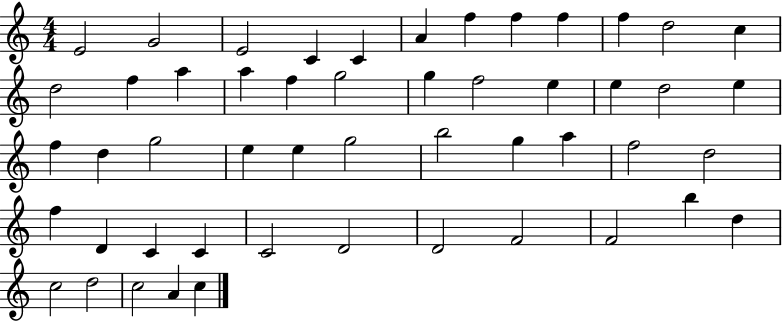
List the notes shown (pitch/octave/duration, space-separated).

E4/h G4/h E4/h C4/q C4/q A4/q F5/q F5/q F5/q F5/q D5/h C5/q D5/h F5/q A5/q A5/q F5/q G5/h G5/q F5/h E5/q E5/q D5/h E5/q F5/q D5/q G5/h E5/q E5/q G5/h B5/h G5/q A5/q F5/h D5/h F5/q D4/q C4/q C4/q C4/h D4/h D4/h F4/h F4/h B5/q D5/q C5/h D5/h C5/h A4/q C5/q